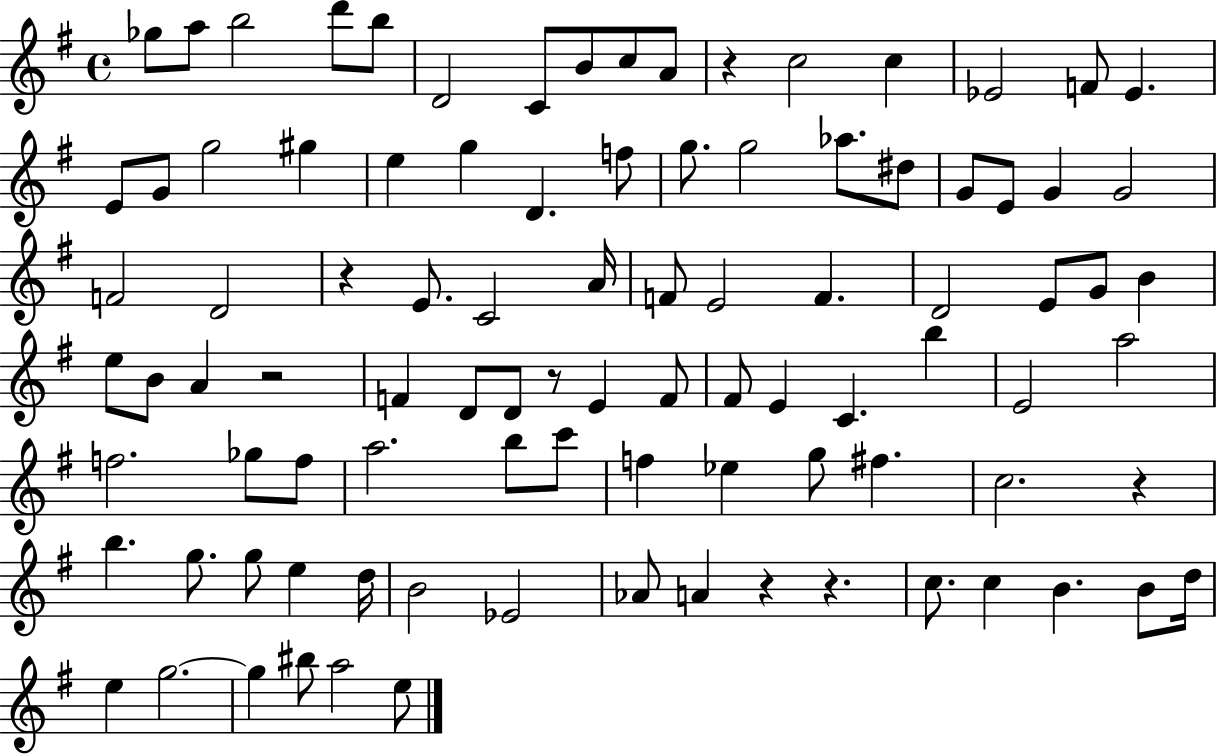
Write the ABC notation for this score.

X:1
T:
M:C
L:1/8
K:G
_g a b4 d' b | D4 C B c A | z2 c4 c2 | _E4 =F _E3 |
E G g4 ^g2 | e2 g2 D3 =f | g3/2 g4 _a3/2 ^d | G E G2 G4 |
=F4 D4 | z2 E3/2 C4 A/2 | =F E4 =F3 | D4 E G B2 |
e B A2 z4 | =F2 D D z E2 =F | F E2 C3 b2 | E4 a4 |
=f6 _g =f | a6 b c' | =f2 _e2 g ^f3 | c6 z2 |
b3 g3/2 g e2 d/2 | B4 _E4 | _A =A2 z2 z3 | c3/2 c2 B3 B d/2 |
e2 g6- | g2 ^b a4 e |]